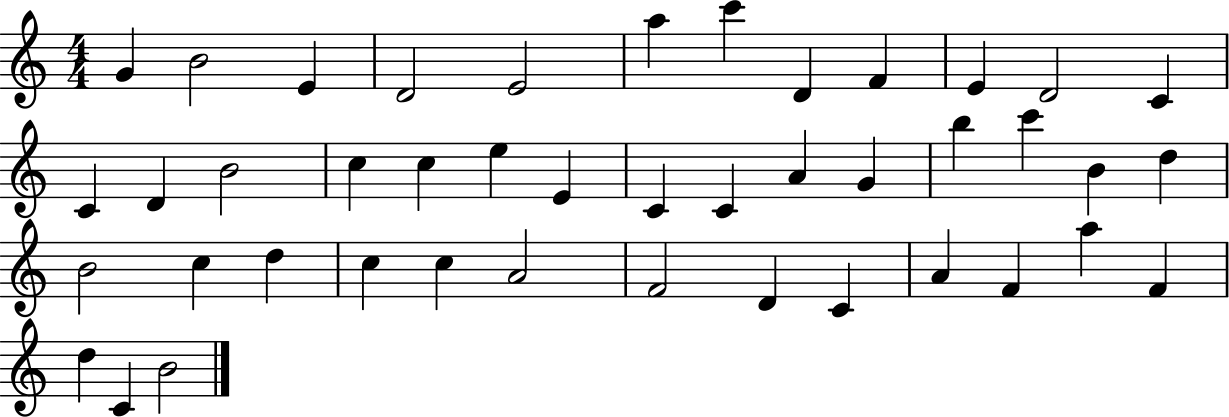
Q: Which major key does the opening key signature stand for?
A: C major